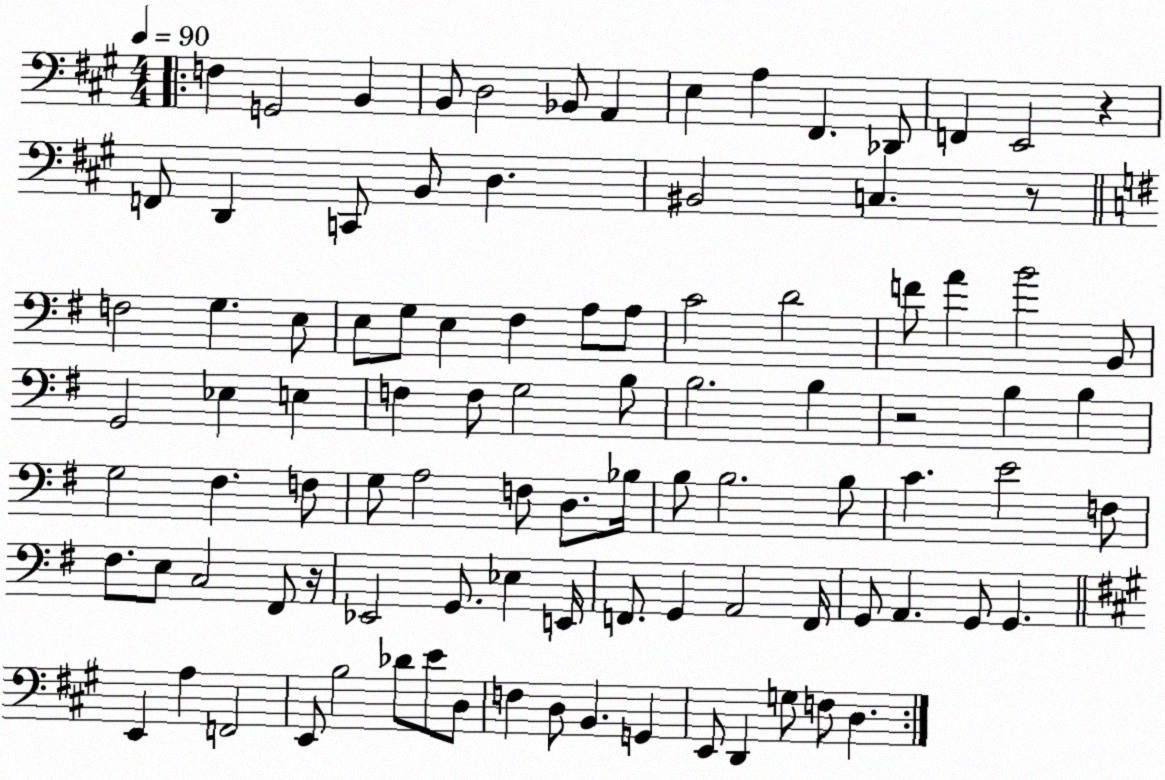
X:1
T:
M:4/4
L:1/8
Q:1/4=90
K:A clef=bass
|: =F,2 =G,,4 B,,2 | B,, D,4 _B,, A,,2 | E,2 A,2 F,,3 _D,, | =F,,2 E,,4 z2 |
=F,, D,,2 =C,, B,, D,3 | ^B,,4 =C,3 z ||
K:G clef=bass
=F,4 G,3 E, | E, G, E,2 F,2 A, A, | C4 D4 | =F A2 B4 B,, |
G,,4 _E,2 =E,2 | =F,2 =F, G,4 B, | B,6 B,2 | z4 B,2 B,2 |
G,4 F,3 =F, | G, A,4 =F, D,3/2 _B,/2 | B, B,6 B, | C3 E4 =F, |
F,3/2 E, C,4 F,, z/2 | _E,,4 G,,3/2 _E,2 =E,,/2 | =F,,3/2 G,,2 A,,4 =F,,/2 | G,, A,,3 G,, G,,3 ||
K:A clef=bass
E,,2 A,2 =F,,4 | E,, B,4 _D E =D, | =F,2 D, B,,3 =G,,2 | E,, D,,2 =G, =F, D,3 :|